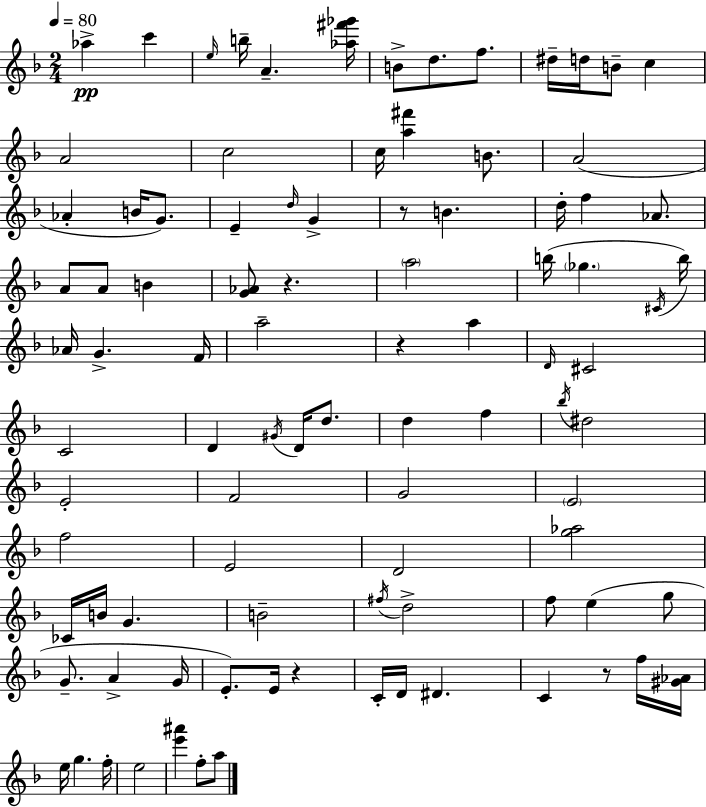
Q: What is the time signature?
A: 2/4